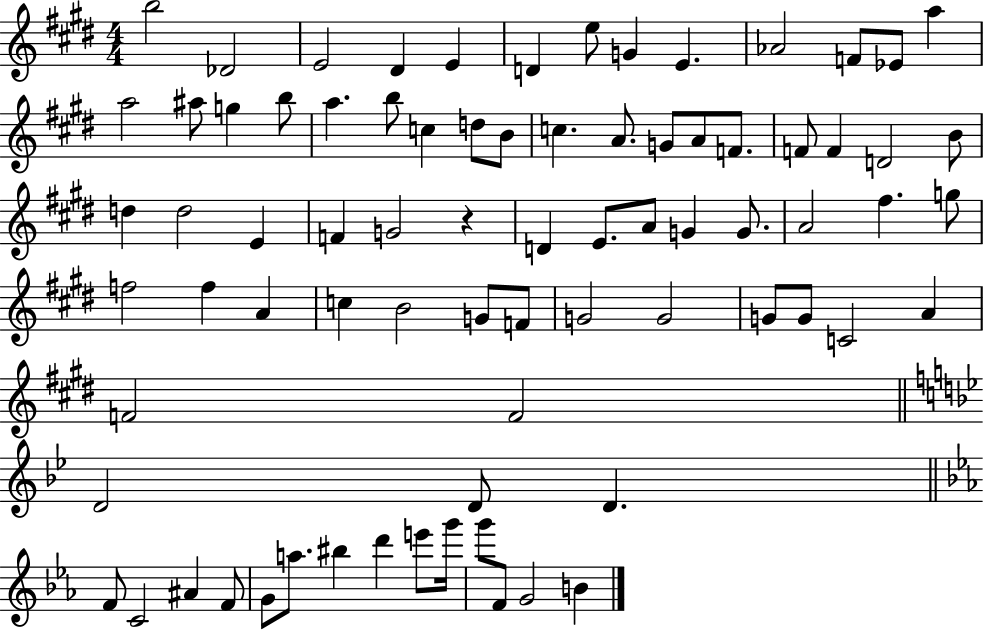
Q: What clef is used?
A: treble